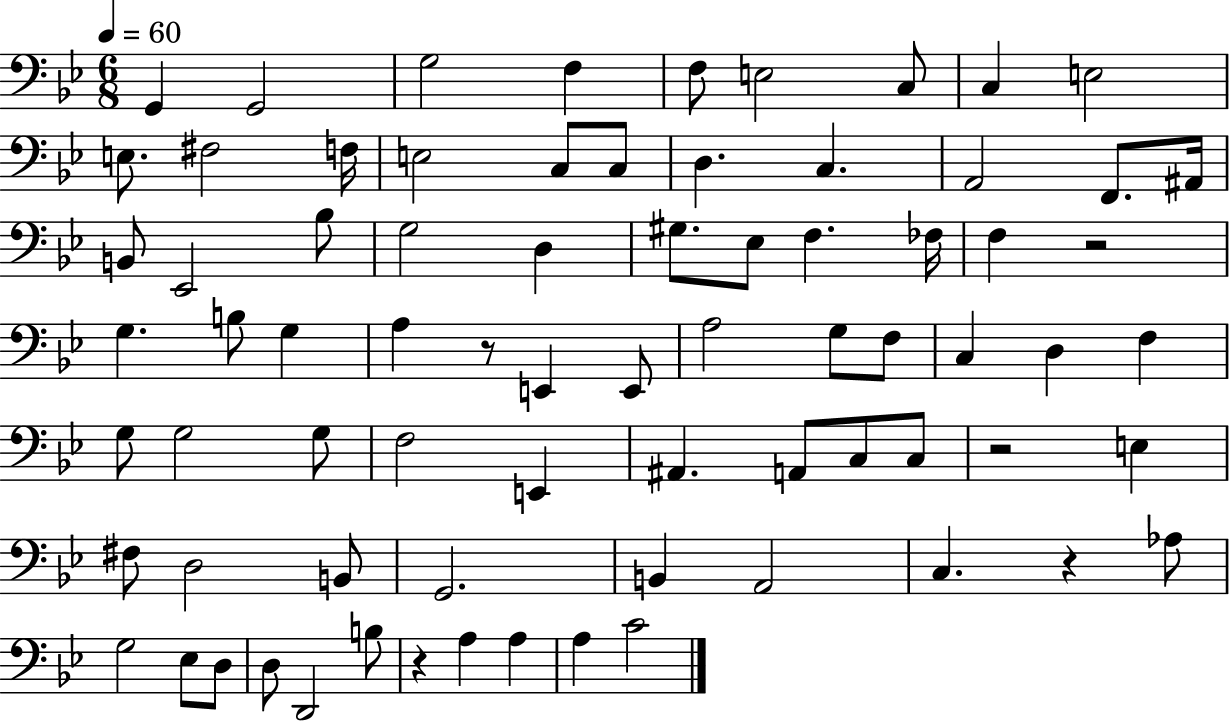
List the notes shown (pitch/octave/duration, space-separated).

G2/q G2/h G3/h F3/q F3/e E3/h C3/e C3/q E3/h E3/e. F#3/h F3/s E3/h C3/e C3/e D3/q. C3/q. A2/h F2/e. A#2/s B2/e Eb2/h Bb3/e G3/h D3/q G#3/e. Eb3/e F3/q. Fb3/s F3/q R/h G3/q. B3/e G3/q A3/q R/e E2/q E2/e A3/h G3/e F3/e C3/q D3/q F3/q G3/e G3/h G3/e F3/h E2/q A#2/q. A2/e C3/e C3/e R/h E3/q F#3/e D3/h B2/e G2/h. B2/q A2/h C3/q. R/q Ab3/e G3/h Eb3/e D3/e D3/e D2/h B3/e R/q A3/q A3/q A3/q C4/h